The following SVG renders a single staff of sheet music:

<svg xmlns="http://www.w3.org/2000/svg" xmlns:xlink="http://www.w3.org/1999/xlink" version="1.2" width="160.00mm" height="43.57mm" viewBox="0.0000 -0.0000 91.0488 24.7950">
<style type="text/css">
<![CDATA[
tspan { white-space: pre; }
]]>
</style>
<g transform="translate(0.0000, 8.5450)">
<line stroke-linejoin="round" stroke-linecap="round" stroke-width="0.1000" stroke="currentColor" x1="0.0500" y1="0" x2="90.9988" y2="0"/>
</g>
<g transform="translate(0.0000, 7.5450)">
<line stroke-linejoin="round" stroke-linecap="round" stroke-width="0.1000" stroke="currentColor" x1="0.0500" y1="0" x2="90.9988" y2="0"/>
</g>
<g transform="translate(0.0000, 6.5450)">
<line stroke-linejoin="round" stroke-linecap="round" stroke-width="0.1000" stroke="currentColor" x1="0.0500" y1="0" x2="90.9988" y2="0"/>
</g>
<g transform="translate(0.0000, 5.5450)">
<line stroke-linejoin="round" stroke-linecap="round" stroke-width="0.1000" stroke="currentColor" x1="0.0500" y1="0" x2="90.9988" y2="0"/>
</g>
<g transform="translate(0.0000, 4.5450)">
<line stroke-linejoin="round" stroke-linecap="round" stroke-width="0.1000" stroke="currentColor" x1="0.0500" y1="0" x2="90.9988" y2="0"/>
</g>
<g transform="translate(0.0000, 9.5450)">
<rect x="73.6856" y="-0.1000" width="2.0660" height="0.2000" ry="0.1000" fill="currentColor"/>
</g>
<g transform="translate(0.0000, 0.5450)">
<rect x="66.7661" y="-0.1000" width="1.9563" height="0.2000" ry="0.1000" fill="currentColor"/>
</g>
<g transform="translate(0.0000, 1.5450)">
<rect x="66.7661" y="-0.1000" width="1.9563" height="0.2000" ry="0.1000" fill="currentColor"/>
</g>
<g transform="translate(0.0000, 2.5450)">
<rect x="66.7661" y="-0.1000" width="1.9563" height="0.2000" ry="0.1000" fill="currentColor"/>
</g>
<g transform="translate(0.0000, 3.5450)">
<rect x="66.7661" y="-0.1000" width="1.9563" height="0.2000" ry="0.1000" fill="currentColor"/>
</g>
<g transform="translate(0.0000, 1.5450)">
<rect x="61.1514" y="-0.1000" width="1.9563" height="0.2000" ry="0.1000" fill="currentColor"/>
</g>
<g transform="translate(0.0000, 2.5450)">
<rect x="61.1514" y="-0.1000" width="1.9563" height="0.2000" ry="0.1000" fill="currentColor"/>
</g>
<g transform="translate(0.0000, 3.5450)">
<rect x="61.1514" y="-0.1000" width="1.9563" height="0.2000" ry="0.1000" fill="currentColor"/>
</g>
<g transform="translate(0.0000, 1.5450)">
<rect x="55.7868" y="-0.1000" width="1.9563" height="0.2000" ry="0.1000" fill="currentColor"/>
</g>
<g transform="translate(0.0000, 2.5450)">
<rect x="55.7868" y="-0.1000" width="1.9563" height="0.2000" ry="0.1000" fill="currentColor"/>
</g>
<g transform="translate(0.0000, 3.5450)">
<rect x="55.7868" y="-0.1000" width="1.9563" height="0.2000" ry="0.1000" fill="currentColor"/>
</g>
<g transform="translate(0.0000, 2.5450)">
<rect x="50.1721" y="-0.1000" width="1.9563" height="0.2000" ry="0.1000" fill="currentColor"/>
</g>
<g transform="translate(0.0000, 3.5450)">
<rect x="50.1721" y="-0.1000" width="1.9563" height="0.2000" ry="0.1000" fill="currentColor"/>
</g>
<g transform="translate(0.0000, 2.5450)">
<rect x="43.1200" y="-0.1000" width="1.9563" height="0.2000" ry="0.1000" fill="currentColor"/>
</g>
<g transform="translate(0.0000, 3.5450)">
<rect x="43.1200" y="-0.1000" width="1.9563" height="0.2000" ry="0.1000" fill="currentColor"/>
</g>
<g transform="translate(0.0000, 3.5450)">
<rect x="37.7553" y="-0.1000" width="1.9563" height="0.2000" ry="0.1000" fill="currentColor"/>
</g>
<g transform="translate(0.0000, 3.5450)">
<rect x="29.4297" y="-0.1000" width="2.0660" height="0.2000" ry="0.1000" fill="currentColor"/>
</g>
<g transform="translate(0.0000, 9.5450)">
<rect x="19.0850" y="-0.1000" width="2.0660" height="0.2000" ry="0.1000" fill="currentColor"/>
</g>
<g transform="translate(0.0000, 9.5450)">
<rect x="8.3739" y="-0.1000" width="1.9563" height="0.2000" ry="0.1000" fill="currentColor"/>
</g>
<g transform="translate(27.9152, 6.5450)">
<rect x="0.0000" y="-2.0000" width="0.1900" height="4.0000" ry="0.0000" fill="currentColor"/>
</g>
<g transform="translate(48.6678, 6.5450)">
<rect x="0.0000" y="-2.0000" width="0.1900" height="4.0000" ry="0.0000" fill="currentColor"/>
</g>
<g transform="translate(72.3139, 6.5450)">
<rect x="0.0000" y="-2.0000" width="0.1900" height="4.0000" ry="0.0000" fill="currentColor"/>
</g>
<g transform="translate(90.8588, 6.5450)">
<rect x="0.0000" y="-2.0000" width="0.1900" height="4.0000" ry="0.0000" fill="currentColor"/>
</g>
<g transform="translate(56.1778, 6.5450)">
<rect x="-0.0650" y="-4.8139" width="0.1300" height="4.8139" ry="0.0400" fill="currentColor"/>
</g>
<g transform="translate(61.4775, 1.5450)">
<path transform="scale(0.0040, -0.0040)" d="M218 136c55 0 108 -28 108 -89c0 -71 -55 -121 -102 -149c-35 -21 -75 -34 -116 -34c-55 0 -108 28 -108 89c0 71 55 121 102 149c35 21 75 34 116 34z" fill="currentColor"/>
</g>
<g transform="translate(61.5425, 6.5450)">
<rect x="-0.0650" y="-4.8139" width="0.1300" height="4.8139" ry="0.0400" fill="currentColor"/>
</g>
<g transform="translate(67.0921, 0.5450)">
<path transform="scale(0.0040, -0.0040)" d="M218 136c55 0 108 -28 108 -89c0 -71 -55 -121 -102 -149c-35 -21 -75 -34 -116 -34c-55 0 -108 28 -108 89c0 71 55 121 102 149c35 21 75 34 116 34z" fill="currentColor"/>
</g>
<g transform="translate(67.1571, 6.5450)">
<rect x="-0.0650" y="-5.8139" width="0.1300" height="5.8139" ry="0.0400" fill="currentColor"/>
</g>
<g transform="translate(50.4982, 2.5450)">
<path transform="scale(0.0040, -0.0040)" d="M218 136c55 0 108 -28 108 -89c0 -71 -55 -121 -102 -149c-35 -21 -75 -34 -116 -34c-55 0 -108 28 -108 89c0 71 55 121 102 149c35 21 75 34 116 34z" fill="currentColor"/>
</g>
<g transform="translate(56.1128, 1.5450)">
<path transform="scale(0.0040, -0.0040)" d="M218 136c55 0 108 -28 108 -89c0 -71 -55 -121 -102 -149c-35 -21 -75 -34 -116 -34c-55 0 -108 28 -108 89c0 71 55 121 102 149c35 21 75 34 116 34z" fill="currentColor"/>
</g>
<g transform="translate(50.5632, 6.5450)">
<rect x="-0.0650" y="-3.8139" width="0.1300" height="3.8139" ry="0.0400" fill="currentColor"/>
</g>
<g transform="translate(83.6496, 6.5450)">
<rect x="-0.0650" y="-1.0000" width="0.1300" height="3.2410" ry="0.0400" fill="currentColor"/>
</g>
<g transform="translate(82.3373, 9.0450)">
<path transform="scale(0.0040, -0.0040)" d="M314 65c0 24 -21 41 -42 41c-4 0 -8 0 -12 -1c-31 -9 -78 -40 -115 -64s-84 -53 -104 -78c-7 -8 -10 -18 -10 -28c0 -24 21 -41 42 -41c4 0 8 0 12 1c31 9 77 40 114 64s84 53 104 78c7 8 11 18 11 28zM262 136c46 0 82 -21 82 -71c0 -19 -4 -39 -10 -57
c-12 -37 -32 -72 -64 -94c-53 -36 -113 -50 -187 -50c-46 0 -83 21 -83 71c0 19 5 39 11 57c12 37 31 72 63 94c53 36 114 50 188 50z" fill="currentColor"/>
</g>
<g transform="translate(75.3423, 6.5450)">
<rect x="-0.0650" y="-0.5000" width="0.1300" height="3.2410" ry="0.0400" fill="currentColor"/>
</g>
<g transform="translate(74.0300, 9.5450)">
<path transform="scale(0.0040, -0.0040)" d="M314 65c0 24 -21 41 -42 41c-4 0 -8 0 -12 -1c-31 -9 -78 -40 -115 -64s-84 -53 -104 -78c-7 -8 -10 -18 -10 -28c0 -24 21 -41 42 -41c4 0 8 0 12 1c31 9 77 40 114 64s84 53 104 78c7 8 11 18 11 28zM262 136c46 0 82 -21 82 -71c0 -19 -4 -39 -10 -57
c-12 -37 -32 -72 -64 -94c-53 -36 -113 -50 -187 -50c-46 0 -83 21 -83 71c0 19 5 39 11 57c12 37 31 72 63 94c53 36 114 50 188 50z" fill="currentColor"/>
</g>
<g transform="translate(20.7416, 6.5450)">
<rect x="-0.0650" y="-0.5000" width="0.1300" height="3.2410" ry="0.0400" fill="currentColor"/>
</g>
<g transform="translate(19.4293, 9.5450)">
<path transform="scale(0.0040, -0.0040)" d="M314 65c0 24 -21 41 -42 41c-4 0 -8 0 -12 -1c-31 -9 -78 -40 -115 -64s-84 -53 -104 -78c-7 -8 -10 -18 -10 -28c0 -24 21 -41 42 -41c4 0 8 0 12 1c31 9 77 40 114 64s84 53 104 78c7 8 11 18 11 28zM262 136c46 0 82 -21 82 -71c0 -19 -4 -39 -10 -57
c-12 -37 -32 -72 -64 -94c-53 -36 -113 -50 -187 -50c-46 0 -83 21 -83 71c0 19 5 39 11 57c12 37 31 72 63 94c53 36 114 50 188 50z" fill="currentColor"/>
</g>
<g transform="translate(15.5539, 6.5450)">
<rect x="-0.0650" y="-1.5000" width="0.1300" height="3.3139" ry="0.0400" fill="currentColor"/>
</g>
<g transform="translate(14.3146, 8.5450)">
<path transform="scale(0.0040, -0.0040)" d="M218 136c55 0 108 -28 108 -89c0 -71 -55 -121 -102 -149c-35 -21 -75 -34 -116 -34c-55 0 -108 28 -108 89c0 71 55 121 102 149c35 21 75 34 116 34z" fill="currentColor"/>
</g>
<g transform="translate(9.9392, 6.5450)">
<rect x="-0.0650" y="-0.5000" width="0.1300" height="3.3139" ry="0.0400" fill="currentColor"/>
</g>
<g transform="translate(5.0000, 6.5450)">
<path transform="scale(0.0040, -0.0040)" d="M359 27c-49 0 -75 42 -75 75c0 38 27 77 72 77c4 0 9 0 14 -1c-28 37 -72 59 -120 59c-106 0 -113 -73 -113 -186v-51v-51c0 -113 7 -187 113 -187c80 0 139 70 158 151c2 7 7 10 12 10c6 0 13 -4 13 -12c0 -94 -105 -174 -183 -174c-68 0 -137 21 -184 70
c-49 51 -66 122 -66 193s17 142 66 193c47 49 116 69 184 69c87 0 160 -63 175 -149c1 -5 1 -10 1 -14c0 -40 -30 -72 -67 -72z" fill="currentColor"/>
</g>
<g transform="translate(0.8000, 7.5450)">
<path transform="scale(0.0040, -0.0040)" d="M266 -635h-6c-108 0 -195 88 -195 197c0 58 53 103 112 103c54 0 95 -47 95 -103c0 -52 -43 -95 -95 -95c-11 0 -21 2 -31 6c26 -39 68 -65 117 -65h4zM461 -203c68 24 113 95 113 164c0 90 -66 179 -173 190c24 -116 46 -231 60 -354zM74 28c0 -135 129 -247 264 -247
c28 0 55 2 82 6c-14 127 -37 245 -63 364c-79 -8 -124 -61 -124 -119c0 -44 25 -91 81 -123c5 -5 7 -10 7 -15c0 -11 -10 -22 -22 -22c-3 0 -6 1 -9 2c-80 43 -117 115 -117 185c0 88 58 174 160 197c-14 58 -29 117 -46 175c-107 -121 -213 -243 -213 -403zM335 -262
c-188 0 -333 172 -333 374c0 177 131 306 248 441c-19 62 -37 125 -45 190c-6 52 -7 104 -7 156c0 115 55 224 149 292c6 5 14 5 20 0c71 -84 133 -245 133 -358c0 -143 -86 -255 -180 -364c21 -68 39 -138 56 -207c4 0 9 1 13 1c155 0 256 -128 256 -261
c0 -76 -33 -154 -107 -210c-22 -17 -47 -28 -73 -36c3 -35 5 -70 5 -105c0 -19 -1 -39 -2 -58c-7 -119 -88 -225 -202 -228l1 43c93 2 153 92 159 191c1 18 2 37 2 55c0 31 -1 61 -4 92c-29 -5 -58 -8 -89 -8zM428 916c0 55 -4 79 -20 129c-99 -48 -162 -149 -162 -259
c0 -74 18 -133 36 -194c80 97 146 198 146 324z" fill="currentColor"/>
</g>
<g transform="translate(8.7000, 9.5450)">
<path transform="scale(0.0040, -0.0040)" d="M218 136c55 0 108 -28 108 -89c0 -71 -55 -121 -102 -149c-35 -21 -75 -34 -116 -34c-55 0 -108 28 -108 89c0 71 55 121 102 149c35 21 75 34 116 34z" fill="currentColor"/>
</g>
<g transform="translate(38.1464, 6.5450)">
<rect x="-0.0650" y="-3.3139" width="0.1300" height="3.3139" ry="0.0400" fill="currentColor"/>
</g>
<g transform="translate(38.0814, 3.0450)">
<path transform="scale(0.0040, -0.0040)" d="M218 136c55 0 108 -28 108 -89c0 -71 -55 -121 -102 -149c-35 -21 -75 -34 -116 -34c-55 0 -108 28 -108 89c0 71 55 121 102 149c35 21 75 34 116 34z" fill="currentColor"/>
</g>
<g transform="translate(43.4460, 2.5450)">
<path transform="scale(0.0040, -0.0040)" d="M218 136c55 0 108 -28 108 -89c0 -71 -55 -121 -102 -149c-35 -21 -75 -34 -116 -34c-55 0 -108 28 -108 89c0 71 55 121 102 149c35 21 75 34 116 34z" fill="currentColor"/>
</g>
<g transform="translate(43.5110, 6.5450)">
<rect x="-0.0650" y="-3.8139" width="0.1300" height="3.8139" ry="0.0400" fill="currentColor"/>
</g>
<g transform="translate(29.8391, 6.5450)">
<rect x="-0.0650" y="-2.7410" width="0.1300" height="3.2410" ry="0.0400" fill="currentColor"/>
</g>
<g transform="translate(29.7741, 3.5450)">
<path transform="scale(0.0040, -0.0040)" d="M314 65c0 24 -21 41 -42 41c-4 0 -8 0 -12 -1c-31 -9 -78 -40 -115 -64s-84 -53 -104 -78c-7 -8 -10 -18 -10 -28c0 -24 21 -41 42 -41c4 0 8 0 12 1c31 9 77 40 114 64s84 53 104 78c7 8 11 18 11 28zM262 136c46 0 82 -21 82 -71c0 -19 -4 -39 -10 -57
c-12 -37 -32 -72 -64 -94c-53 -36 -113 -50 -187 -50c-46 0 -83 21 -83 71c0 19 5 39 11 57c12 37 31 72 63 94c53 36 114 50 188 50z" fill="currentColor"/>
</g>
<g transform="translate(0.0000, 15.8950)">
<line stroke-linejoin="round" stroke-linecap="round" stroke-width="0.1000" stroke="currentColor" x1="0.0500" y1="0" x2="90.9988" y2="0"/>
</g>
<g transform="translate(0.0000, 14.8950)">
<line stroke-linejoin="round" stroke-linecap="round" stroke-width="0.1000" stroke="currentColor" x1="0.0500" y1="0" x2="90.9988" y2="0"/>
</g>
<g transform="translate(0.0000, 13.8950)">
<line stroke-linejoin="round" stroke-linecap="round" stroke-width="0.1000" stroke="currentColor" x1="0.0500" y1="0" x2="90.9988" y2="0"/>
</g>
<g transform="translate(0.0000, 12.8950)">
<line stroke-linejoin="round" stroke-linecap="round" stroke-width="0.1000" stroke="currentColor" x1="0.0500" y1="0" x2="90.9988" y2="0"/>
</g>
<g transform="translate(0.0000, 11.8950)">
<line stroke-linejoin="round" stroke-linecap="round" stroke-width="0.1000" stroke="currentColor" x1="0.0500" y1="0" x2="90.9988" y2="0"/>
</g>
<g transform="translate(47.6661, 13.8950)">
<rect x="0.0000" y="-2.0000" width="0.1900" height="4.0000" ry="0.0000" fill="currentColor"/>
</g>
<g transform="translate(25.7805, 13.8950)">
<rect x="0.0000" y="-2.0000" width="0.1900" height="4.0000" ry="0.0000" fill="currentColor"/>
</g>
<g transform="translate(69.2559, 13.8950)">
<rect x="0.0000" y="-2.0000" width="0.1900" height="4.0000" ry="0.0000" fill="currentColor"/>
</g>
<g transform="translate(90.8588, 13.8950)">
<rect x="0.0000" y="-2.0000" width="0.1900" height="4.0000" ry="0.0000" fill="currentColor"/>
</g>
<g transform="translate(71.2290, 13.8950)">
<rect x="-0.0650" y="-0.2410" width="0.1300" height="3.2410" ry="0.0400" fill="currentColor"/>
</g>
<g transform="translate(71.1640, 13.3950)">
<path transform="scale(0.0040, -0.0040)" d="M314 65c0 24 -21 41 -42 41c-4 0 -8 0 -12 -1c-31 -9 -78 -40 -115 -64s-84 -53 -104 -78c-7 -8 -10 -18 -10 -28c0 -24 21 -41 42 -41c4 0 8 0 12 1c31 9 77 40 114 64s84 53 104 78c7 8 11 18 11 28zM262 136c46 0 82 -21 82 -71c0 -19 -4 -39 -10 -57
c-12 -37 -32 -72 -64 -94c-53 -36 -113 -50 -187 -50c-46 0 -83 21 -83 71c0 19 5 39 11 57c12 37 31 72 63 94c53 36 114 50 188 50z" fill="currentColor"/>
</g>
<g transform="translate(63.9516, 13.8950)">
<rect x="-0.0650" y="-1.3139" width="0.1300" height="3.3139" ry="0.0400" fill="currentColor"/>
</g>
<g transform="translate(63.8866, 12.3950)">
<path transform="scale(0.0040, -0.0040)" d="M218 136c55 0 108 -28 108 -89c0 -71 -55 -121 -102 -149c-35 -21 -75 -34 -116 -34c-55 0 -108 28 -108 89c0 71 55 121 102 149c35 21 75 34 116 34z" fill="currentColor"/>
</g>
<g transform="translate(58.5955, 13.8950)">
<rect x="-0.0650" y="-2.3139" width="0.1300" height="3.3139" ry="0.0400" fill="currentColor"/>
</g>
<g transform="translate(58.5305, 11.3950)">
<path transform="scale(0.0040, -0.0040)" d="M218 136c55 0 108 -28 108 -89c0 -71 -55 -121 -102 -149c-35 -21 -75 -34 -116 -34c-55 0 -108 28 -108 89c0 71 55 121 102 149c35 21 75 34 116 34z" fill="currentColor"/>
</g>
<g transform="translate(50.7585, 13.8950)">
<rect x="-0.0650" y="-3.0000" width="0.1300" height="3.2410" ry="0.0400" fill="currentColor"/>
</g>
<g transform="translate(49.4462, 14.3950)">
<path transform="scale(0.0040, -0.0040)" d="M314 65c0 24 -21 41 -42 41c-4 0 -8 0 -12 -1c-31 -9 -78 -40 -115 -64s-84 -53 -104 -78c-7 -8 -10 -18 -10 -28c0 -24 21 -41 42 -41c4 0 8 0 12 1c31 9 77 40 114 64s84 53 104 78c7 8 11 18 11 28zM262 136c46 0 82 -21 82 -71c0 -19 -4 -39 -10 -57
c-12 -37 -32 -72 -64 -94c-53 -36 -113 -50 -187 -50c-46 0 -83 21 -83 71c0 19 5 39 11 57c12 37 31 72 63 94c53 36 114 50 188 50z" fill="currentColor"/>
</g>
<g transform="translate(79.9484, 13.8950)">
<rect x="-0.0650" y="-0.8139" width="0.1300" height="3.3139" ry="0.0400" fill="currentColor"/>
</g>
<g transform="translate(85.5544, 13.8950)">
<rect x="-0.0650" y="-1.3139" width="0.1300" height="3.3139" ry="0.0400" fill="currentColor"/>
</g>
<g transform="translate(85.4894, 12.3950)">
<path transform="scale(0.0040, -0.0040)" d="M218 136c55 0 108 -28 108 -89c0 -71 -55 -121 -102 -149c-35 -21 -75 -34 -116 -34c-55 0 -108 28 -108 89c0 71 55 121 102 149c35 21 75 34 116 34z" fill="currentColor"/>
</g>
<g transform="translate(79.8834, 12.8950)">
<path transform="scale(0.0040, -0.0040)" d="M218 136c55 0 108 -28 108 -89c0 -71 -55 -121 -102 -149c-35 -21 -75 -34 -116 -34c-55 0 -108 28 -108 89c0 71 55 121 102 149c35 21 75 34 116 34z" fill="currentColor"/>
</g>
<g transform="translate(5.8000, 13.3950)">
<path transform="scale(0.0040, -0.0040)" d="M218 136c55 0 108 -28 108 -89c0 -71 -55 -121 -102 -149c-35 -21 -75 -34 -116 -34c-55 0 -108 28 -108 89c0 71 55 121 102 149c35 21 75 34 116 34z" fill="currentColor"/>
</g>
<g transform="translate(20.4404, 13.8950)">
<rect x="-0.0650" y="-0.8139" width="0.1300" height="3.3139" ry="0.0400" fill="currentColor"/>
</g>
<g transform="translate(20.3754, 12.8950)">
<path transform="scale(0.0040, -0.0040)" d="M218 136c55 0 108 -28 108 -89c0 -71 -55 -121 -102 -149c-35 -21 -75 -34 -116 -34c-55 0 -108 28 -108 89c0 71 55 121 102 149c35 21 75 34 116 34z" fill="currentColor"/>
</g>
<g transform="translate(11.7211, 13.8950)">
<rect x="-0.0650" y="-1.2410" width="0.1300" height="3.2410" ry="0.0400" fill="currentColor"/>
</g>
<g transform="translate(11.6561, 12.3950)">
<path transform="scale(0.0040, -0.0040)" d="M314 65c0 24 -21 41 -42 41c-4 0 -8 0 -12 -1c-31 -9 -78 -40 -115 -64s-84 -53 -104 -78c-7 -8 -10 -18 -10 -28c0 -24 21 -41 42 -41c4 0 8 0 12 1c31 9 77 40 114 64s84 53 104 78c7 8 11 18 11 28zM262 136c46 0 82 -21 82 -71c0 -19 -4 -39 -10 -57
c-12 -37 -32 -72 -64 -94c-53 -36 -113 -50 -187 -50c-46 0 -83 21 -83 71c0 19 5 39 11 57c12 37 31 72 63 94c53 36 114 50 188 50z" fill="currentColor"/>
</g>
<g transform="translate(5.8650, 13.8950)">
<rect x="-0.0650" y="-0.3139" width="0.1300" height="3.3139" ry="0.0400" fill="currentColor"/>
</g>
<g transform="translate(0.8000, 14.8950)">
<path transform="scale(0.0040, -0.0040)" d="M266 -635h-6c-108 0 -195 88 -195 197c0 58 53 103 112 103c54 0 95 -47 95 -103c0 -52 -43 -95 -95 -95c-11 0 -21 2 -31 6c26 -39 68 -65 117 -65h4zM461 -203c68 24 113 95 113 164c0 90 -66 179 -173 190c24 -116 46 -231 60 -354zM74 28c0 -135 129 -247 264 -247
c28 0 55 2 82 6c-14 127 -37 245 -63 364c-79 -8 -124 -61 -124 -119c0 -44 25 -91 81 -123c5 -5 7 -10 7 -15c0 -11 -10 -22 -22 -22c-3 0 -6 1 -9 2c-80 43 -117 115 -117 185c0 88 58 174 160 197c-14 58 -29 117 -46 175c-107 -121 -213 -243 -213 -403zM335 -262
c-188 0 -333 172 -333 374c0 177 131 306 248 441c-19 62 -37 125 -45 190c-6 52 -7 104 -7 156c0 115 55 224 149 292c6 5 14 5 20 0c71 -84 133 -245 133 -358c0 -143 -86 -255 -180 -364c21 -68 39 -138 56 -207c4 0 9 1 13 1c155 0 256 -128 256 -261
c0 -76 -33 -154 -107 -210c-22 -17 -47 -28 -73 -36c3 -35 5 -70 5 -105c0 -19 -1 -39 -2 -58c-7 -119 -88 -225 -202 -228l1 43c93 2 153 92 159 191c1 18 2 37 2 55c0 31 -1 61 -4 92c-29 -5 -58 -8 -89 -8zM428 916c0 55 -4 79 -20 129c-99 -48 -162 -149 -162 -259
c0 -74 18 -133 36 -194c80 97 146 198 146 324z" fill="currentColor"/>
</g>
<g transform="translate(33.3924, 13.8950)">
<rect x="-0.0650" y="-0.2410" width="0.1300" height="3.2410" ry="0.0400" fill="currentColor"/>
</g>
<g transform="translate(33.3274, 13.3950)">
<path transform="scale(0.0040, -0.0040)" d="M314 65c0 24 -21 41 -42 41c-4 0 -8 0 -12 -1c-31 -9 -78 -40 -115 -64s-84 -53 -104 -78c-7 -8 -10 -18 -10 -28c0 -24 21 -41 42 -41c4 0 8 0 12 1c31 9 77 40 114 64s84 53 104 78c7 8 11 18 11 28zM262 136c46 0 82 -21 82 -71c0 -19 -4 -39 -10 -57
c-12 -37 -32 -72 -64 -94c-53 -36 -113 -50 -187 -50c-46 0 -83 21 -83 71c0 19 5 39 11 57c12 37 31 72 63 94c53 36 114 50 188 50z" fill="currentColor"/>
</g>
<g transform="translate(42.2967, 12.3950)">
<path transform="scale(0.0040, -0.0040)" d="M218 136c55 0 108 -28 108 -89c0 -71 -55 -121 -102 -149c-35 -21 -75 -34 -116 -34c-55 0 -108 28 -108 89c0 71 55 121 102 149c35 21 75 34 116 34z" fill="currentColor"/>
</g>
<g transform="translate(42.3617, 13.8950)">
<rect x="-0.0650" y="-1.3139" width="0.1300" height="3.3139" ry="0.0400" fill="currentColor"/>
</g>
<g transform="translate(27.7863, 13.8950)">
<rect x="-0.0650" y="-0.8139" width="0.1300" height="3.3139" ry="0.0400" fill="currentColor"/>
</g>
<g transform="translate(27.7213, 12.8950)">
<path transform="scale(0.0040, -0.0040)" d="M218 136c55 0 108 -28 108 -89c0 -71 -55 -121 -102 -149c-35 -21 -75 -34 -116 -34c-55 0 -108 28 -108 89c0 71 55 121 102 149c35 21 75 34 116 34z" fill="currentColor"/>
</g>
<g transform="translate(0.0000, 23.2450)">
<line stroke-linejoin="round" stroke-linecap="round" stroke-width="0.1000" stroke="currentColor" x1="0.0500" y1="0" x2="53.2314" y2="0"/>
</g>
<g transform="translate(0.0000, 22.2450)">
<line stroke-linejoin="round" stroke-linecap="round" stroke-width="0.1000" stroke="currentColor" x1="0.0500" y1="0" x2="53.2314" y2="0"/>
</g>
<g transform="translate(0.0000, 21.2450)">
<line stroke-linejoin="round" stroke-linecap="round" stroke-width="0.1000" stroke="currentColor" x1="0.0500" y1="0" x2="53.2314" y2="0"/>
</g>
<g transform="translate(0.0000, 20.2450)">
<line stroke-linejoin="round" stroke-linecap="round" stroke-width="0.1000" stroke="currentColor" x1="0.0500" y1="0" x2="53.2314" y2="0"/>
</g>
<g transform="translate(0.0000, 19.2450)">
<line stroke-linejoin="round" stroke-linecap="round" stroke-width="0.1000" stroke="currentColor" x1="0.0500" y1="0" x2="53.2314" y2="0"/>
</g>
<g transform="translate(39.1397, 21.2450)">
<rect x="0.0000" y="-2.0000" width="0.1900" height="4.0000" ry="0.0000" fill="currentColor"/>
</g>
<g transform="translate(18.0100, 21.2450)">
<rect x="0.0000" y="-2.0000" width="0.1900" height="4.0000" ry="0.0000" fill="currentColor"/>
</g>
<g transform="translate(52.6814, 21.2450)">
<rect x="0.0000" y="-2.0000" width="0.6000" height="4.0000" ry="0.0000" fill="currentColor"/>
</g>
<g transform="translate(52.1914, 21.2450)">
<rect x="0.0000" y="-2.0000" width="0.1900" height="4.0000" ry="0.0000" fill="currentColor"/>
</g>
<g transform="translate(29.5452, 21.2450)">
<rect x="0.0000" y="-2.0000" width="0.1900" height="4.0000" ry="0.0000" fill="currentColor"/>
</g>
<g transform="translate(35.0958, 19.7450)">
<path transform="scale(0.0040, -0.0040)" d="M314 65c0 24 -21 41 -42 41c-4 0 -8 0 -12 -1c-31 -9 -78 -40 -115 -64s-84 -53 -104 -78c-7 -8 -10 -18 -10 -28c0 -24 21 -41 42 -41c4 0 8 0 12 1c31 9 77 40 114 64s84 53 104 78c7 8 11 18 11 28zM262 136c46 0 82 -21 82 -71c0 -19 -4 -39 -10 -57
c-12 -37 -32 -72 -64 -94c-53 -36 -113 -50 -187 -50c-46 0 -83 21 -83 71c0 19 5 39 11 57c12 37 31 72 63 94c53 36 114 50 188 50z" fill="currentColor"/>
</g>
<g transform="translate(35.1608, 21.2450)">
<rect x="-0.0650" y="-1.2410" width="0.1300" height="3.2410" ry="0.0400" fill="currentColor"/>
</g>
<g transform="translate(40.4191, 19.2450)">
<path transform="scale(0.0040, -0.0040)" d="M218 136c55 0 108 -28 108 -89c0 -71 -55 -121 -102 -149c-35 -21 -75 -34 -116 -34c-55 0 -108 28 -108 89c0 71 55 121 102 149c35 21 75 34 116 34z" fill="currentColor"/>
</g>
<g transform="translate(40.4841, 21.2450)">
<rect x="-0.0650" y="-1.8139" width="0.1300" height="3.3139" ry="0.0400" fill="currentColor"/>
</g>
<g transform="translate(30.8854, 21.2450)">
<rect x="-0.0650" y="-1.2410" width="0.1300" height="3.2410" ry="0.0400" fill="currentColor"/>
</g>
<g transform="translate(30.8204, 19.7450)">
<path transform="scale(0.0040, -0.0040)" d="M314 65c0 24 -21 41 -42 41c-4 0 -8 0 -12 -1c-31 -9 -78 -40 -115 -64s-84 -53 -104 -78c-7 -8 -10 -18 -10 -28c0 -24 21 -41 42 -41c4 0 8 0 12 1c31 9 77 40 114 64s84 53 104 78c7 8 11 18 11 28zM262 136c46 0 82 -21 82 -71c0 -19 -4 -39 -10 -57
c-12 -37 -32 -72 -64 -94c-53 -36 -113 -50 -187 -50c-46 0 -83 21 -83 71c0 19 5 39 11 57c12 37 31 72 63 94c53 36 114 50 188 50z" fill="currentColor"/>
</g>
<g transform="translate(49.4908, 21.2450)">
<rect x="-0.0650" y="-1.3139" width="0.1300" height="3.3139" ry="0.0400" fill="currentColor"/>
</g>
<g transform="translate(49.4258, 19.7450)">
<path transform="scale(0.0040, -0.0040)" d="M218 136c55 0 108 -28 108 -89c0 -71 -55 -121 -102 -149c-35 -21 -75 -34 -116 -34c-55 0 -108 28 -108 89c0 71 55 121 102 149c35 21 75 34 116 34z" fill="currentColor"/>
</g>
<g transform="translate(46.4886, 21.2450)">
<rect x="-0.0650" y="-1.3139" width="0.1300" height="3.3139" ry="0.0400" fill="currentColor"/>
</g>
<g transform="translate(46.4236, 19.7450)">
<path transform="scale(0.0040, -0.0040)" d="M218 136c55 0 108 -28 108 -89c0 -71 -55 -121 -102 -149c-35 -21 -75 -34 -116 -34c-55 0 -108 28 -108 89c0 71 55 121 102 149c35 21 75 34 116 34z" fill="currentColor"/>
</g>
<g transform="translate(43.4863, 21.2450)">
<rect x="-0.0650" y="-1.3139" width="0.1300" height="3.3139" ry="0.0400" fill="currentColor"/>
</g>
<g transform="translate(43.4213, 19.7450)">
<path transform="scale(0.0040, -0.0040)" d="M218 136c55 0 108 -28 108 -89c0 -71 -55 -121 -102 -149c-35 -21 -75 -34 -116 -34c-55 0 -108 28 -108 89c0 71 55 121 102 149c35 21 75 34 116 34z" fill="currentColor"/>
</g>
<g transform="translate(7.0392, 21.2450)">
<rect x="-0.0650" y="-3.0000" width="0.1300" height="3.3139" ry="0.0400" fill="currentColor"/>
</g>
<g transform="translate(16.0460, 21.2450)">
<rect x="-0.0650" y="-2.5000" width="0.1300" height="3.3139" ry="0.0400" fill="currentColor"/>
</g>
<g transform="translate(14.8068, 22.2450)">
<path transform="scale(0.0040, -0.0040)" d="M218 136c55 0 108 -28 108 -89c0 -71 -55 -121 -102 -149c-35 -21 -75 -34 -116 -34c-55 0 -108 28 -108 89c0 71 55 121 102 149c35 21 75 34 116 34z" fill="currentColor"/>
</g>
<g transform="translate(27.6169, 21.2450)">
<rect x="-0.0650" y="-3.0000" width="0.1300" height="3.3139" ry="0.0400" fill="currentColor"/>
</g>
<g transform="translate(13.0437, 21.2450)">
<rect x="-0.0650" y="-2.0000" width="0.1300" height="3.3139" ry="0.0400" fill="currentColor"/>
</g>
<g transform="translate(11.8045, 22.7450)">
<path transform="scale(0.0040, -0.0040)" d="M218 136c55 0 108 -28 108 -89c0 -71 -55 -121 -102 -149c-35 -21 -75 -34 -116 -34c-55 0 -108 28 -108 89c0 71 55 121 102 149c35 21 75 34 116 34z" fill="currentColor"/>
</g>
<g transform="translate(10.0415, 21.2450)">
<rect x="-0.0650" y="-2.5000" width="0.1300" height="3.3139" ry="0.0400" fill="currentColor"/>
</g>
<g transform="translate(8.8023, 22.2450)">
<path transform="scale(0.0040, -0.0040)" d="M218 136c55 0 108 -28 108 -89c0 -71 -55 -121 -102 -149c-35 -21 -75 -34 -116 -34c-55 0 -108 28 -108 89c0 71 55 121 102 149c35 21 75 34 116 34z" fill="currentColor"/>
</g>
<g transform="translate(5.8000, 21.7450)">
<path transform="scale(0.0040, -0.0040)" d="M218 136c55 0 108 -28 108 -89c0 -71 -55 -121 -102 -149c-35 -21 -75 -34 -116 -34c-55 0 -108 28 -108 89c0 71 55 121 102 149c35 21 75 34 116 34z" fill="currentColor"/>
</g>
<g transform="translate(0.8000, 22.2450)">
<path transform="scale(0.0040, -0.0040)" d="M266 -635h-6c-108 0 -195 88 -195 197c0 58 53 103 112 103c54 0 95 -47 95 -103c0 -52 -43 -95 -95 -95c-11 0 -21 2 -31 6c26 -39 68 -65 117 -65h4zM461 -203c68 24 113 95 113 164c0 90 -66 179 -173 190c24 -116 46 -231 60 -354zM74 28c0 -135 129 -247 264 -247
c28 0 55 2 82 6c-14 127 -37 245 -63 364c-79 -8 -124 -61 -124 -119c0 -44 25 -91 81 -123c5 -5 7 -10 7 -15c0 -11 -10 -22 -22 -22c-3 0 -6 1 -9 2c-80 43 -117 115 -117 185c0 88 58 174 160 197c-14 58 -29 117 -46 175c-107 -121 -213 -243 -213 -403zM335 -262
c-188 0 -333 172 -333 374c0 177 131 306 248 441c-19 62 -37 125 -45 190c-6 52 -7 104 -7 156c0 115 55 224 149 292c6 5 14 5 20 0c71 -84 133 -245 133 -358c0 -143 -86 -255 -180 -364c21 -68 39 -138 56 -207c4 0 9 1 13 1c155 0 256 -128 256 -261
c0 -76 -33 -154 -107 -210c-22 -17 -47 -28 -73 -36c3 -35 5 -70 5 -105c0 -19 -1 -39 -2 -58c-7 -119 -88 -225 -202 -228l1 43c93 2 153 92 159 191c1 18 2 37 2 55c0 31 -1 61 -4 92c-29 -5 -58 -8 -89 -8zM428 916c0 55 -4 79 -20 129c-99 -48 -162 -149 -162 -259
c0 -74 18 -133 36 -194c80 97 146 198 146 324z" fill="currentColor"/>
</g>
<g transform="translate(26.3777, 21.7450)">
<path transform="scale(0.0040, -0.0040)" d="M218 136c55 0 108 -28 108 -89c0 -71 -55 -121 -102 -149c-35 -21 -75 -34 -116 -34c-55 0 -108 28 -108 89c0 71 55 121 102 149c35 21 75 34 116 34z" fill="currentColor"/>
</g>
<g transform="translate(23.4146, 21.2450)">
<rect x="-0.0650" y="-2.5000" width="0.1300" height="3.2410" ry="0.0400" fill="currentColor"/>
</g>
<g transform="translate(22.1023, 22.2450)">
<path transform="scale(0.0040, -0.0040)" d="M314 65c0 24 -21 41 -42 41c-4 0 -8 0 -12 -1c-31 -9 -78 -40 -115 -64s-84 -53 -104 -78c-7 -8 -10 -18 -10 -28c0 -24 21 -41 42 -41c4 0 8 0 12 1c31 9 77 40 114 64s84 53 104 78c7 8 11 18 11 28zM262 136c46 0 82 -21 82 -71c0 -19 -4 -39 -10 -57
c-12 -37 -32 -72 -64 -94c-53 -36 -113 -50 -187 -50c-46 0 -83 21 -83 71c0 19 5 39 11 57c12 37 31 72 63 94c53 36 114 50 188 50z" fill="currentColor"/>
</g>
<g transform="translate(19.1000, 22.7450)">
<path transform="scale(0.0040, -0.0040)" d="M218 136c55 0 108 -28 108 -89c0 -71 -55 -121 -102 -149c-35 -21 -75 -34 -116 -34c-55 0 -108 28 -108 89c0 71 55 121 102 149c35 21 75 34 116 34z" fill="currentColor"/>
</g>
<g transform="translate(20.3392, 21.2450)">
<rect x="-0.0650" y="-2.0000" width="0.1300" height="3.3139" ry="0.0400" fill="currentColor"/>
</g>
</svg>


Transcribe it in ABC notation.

X:1
T:
M:C
L:1/8
K:C
C2 E2 C4 | a4 b2 c'2 | c'2 e'2 e'2 g'2 | C4 D4 |
c2 e4 d2 | d2 c4 e2 | A4 g2 e2 | c4 d2 e2 |
A2 G2 F2 G2 | F2 G4 A2 | e4 e4 | f2 e2 e2 e2 |]